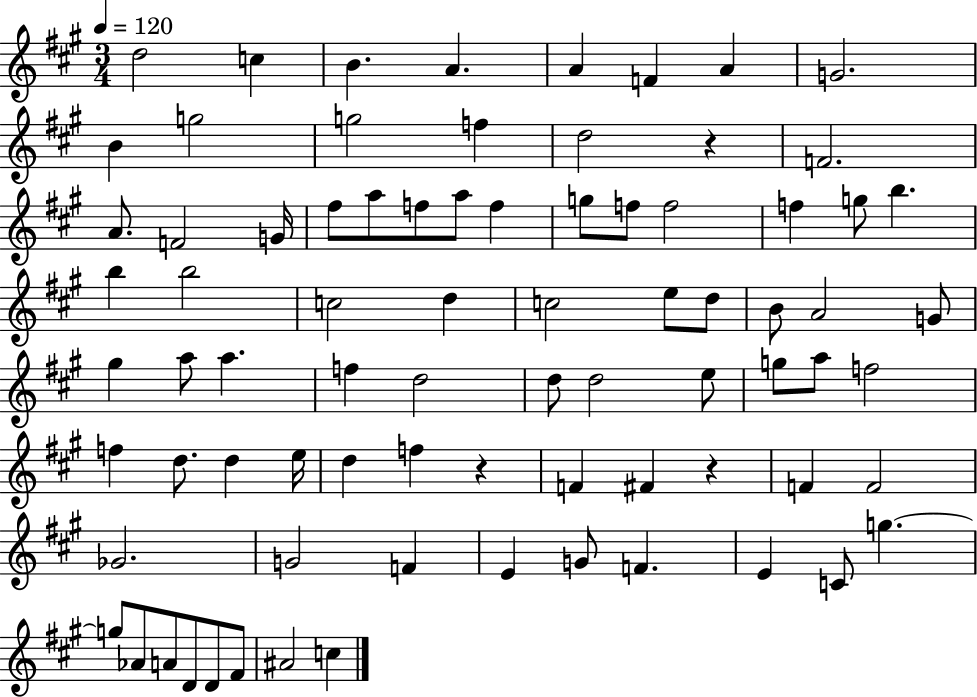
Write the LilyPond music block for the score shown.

{
  \clef treble
  \numericTimeSignature
  \time 3/4
  \key a \major
  \tempo 4 = 120
  d''2 c''4 | b'4. a'4. | a'4 f'4 a'4 | g'2. | \break b'4 g''2 | g''2 f''4 | d''2 r4 | f'2. | \break a'8. f'2 g'16 | fis''8 a''8 f''8 a''8 f''4 | g''8 f''8 f''2 | f''4 g''8 b''4. | \break b''4 b''2 | c''2 d''4 | c''2 e''8 d''8 | b'8 a'2 g'8 | \break gis''4 a''8 a''4. | f''4 d''2 | d''8 d''2 e''8 | g''8 a''8 f''2 | \break f''4 d''8. d''4 e''16 | d''4 f''4 r4 | f'4 fis'4 r4 | f'4 f'2 | \break ges'2. | g'2 f'4 | e'4 g'8 f'4. | e'4 c'8 g''4.~ | \break g''8 aes'8 a'8 d'8 d'8 fis'8 | ais'2 c''4 | \bar "|."
}